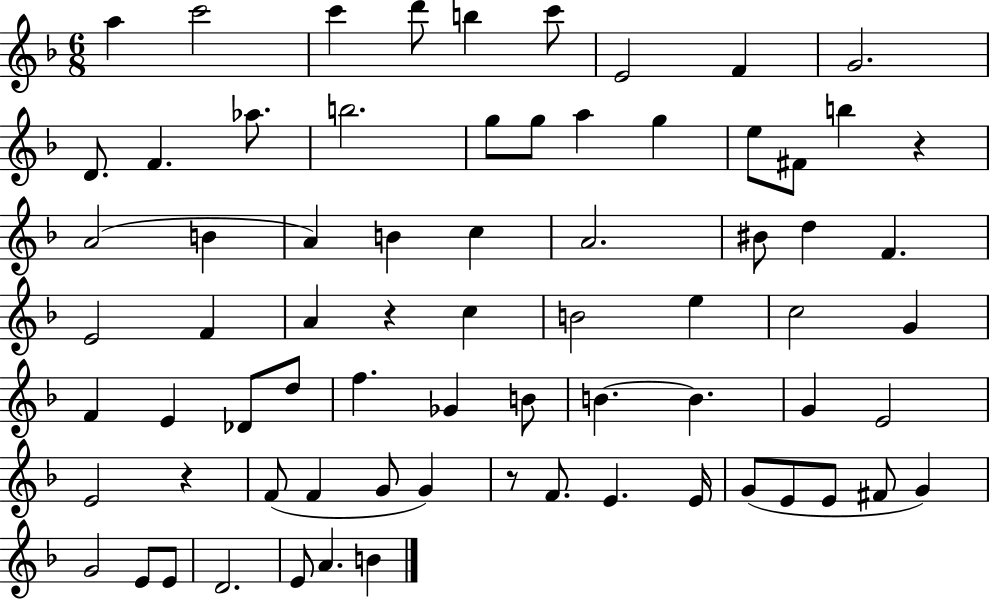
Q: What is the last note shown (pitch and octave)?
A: B4